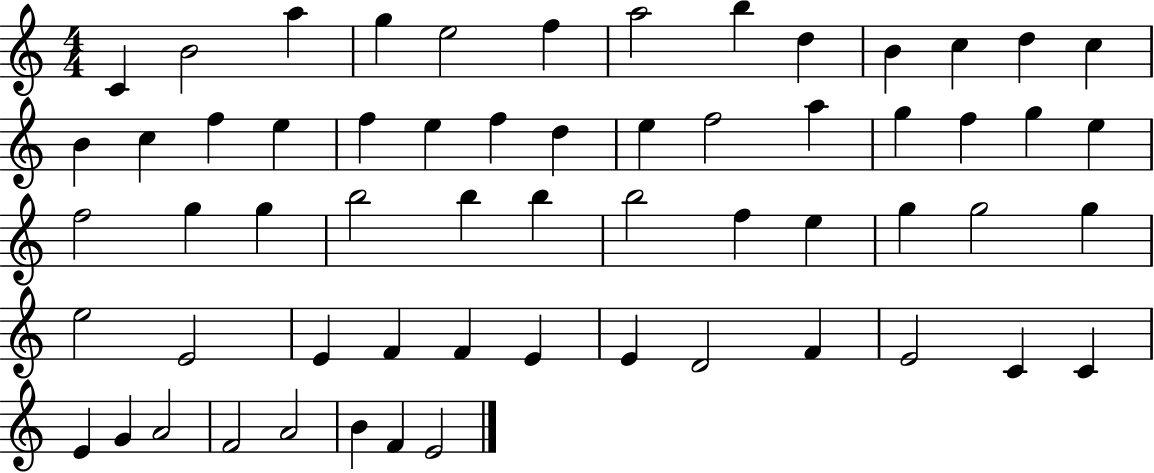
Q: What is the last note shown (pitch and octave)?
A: E4